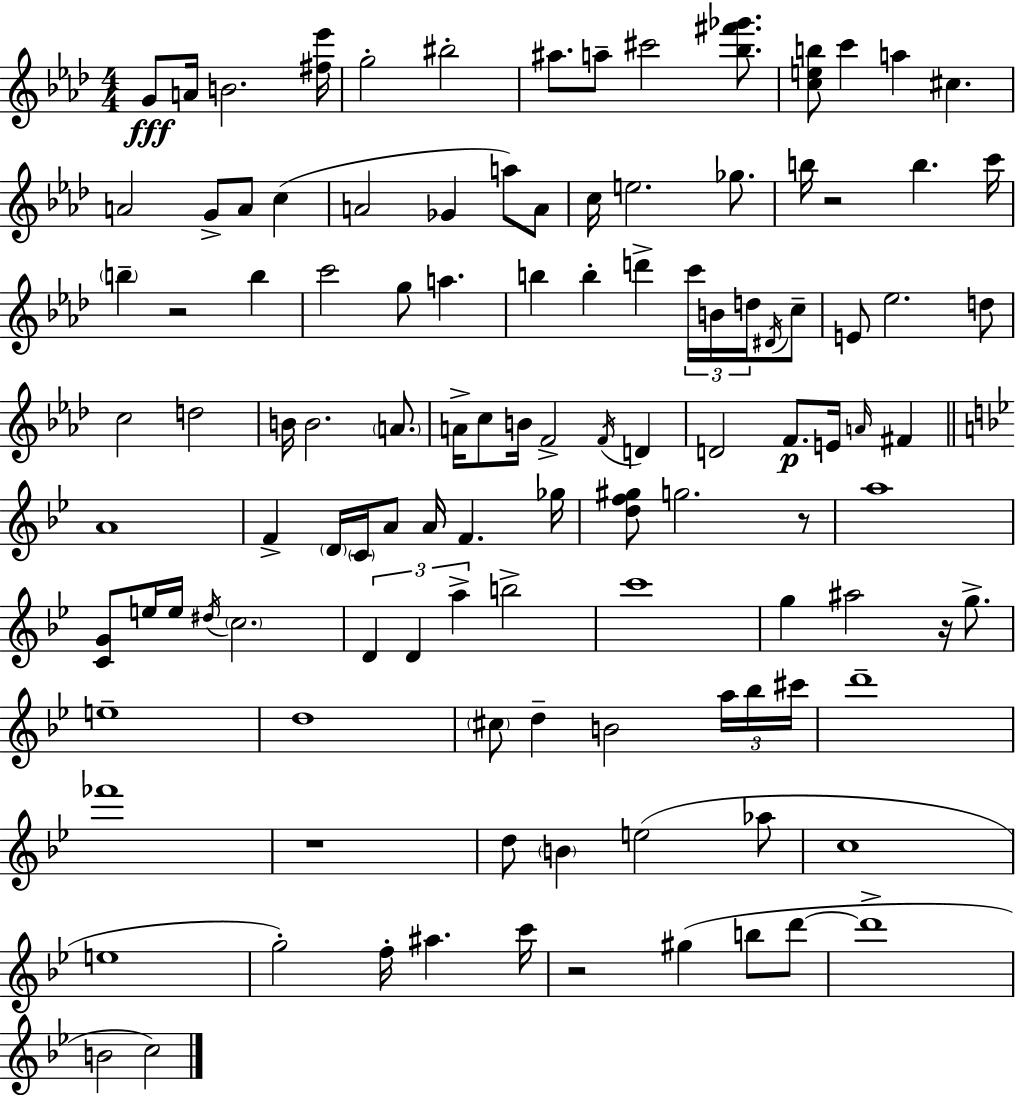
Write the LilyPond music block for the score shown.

{
  \clef treble
  \numericTimeSignature
  \time 4/4
  \key aes \major
  g'8\fff a'16 b'2. <fis'' ees'''>16 | g''2-. bis''2-. | ais''8. a''8-- cis'''2 <bes'' fis''' ges'''>8. | <c'' e'' b''>8 c'''4 a''4 cis''4. | \break a'2 g'8-> a'8 c''4( | a'2 ges'4 a''8) a'8 | c''16 e''2. ges''8. | b''16 r2 b''4. c'''16 | \break \parenthesize b''4-- r2 b''4 | c'''2 g''8 a''4. | b''4 b''4-. d'''4-> \tuplet 3/2 { c'''16 b'16 d''16 } \acciaccatura { dis'16 } c''8-- | e'8 ees''2. d''8 | \break c''2 d''2 | b'16 b'2. \parenthesize a'8. | a'16-> c''8 b'16 f'2-> \acciaccatura { f'16 } d'4 | d'2 f'8.\p e'16 \grace { a'16 } fis'4 | \break \bar "||" \break \key bes \major a'1 | f'4-> \parenthesize d'16 \parenthesize c'16 a'8 a'16 f'4. ges''16 | <d'' f'' gis''>8 g''2. r8 | a''1 | \break <c' g'>8 e''16 e''16 \acciaccatura { dis''16 } \parenthesize c''2. | \tuplet 3/2 { d'4 d'4 a''4-> } b''2-> | c'''1 | g''4 ais''2 r16 g''8.-> | \break e''1-- | d''1 | \parenthesize cis''8 d''4-- b'2 \tuplet 3/2 { a''16 bes''16 cis'''16 } | d'''1-- | \break fes'''1 | r1 | d''8 \parenthesize b'4 e''2( aes''8 | c''1 | \break e''1 | g''2-.) f''16-. ais''4. c'''16 | r2 gis''4( b''8 d'''8~ | d'''1-> | \break b'2 c''2) | \bar "|."
}